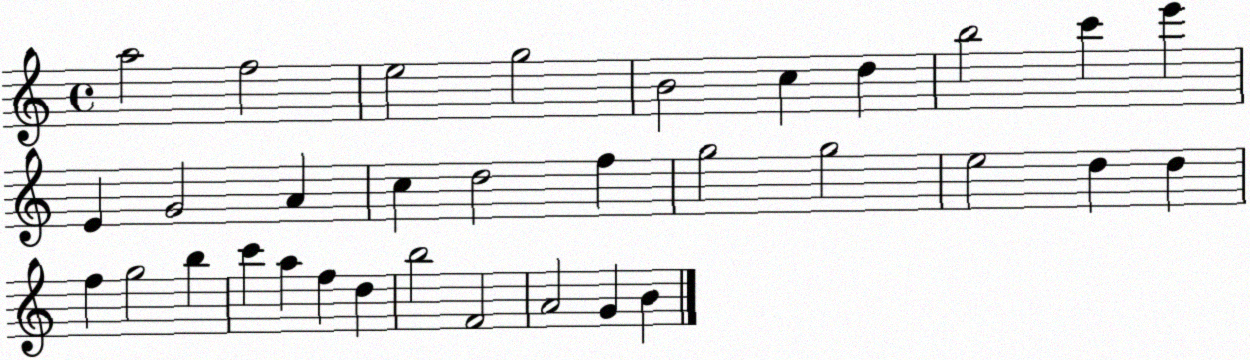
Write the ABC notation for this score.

X:1
T:
M:C
L:1/8
K:C
a4 f4 | e4 g4 | B4 c2 d2 | b4 c'2 e'2 |
E2 G4 A2 | c2 d4 f2 | g4 g4 | e4 d2 d2 |
f2 g4 b2 | c'2 a2 f2 d2 | b4 F4 | A4 G2 B2 |]